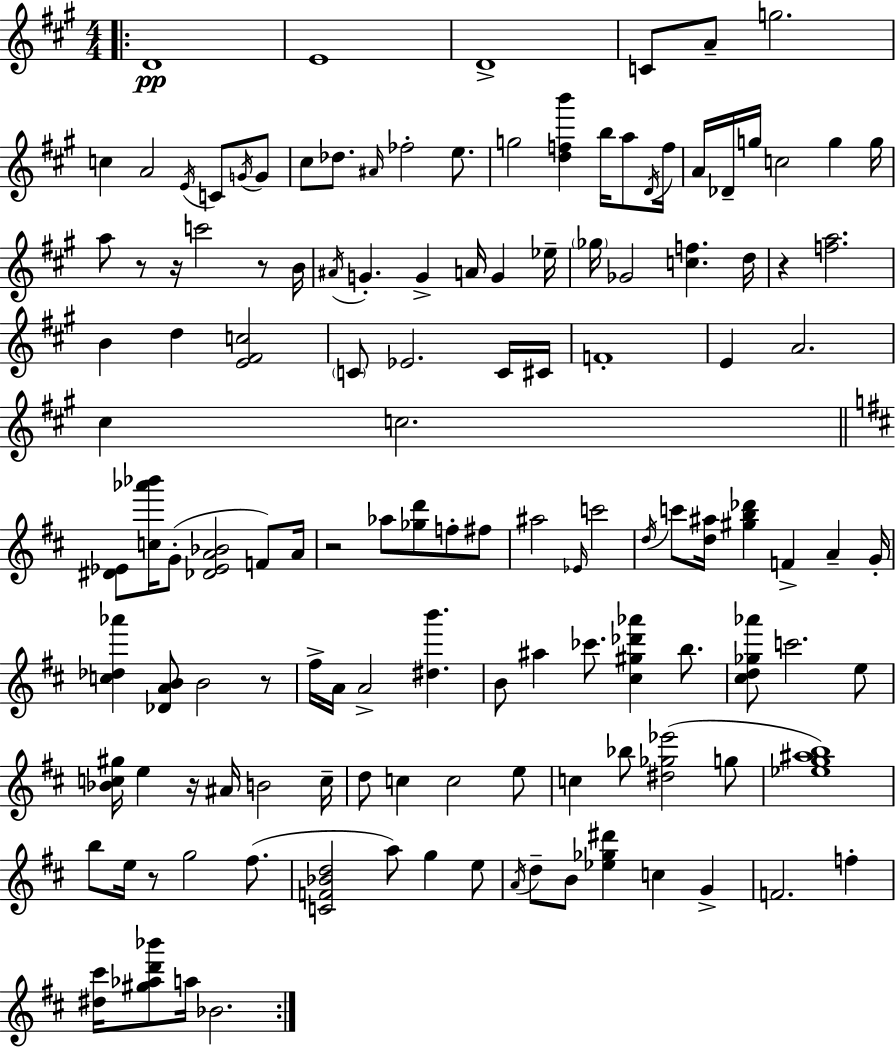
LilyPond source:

{
  \clef treble
  \numericTimeSignature
  \time 4/4
  \key a \major
  \repeat volta 2 { \bar ".|:" d'1\pp | e'1 | d'1-> | c'8 a'8-- g''2. | \break c''4 a'2 \acciaccatura { e'16 } c'8 \acciaccatura { g'16 } g'8 | cis''8 des''8. \grace { ais'16 } fes''2-. e''8. | g''2 <d'' f'' b'''>4 b''16 a''8 \acciaccatura { d'16 } f''16 | a'16 des'16-- g''16 c''2 g''4 g''16 | \break a''8 r8 r16 c'''2 r8 b'16 | \acciaccatura { ais'16 } g'4.-. g'4-> a'16 g'4 ees''16-- | \parenthesize ges''16 ges'2 <c'' f''>4. d''16 | r4 <f'' a''>2. | \break b'4 d''4 <e' fis' c''>2 | \parenthesize c'8 ees'2. c'16 cis'16 | f'1-. | e'4 a'2. | \break cis''4 c''2. | \bar "||" \break \key d \major <dis' ees'>8 <c'' aes''' bes'''>16 g'8-.( <des' ees' a' bes'>2 f'8) a'16 | r2 aes''8 <ges'' d'''>8 f''8-. fis''8 | ais''2 \grace { ees'16 } c'''2 | \acciaccatura { d''16 } c'''8 <d'' ais''>16 <gis'' b'' des'''>4 f'4-> a'4-- g'16-. | \break <c'' des'' aes'''>4 <des' a' b'>8 b'2 r8 | fis''16-> a'16 a'2-> <dis'' b'''>4. | b'8 ais''4 ces'''8. <cis'' gis'' des''' aes'''>4 b''8. | <cis'' d'' ges'' aes'''>8 c'''2. e''8 | \break <bes' c'' gis''>16 e''4 r16 ais'16 b'2 c''16-- | d''8 c''4 c''2 e''8 | c''4 bes''8 <dis'' ges'' ees'''>2( g''8 | <ees'' g'' ais'' b''>1) | \break b''8 e''16 r8 g''2 fis''8.( | <c' f' bes' d''>2 a''8) g''4 e''8 | \acciaccatura { a'16 } d''8-- b'8 <ees'' ges'' dis'''>4 c''4 g'4-> | f'2. f''4-. | \break <dis'' cis'''>16 <gis'' aes'' d''' bes'''>8 a''16 bes'2. | }
}